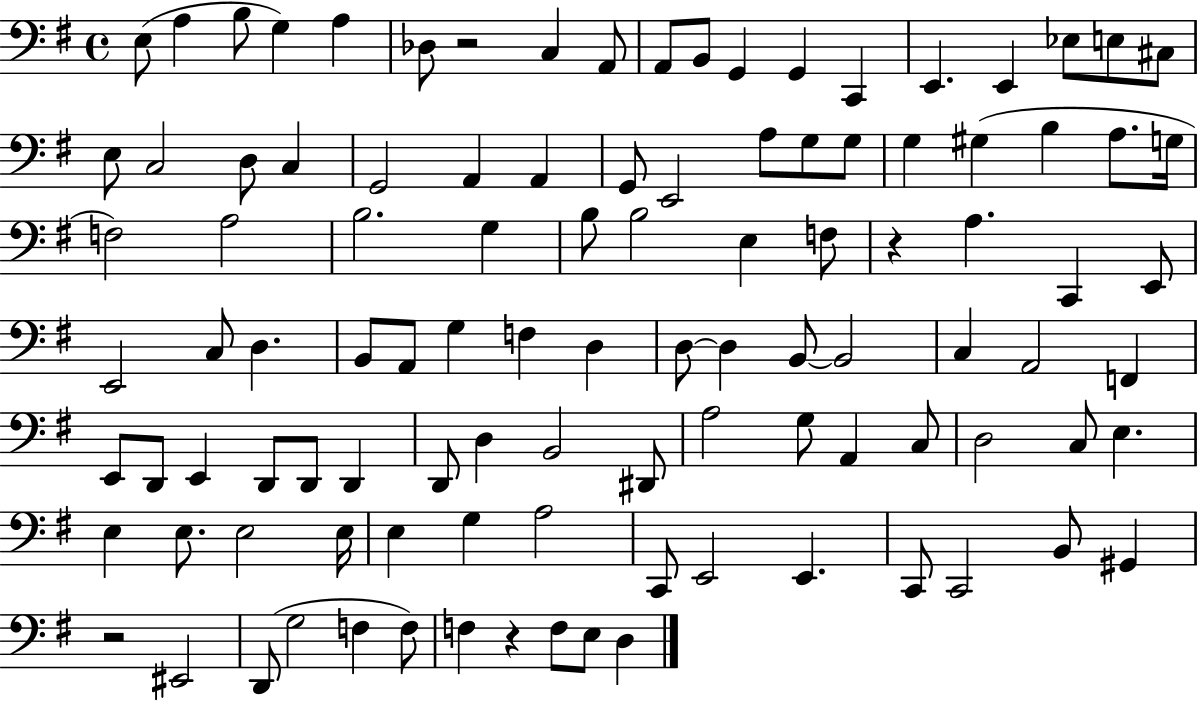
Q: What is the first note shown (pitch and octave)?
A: E3